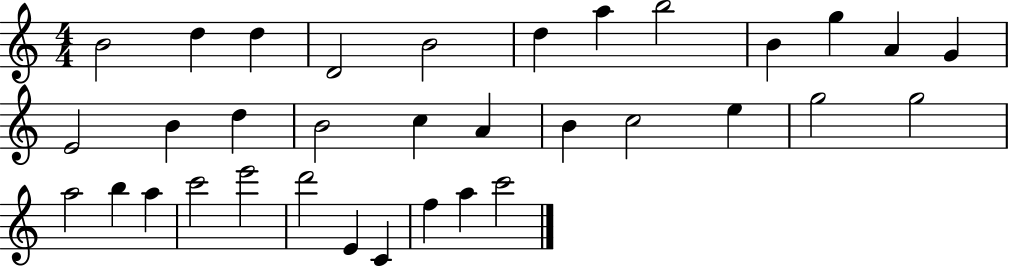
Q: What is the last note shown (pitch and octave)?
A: C6